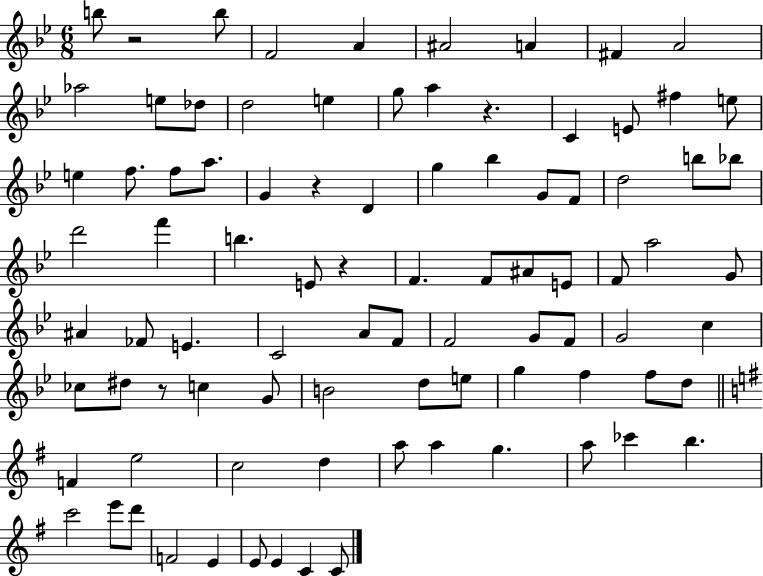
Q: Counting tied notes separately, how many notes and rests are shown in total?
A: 89